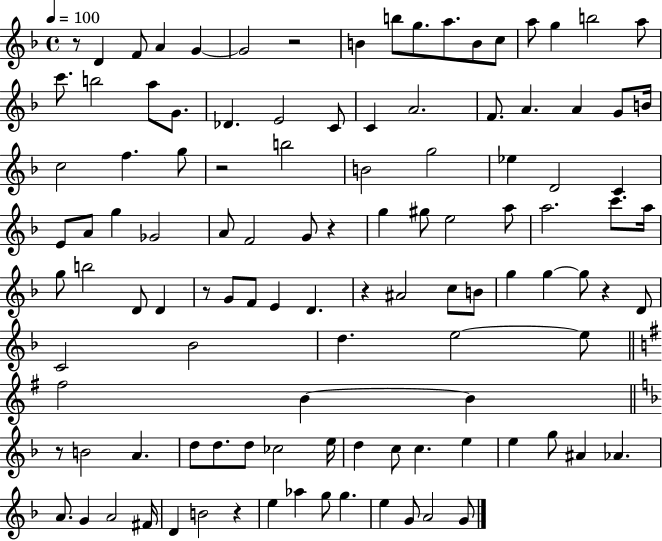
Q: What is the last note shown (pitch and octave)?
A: G4